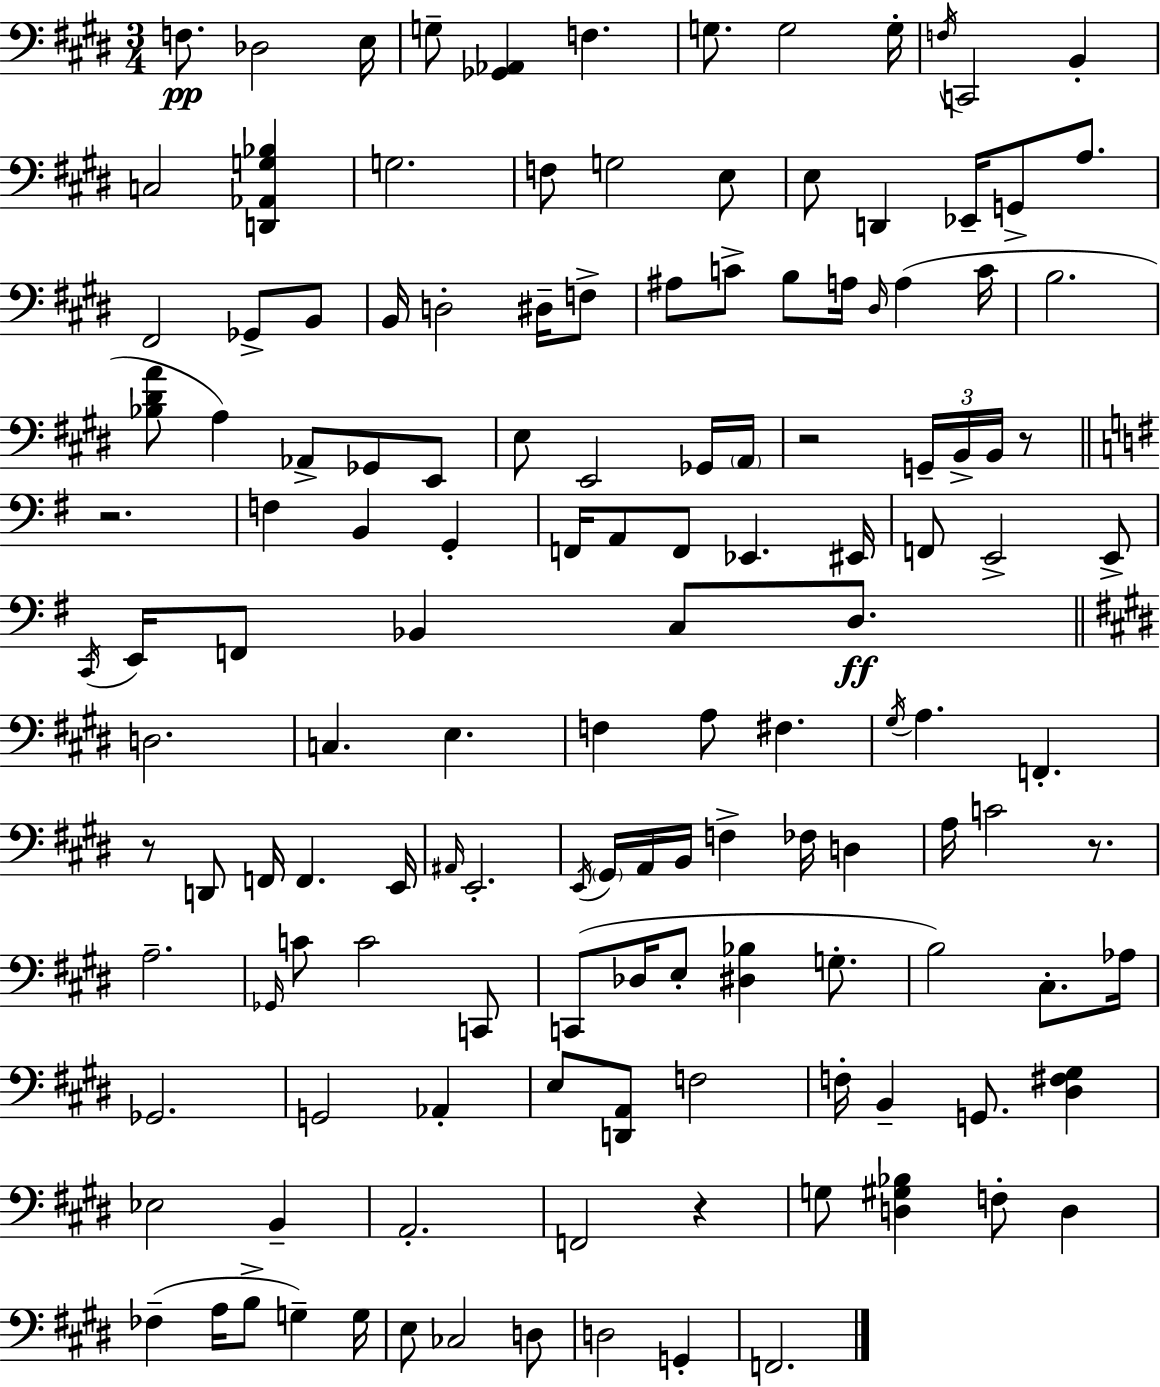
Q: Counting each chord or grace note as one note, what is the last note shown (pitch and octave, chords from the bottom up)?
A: F2